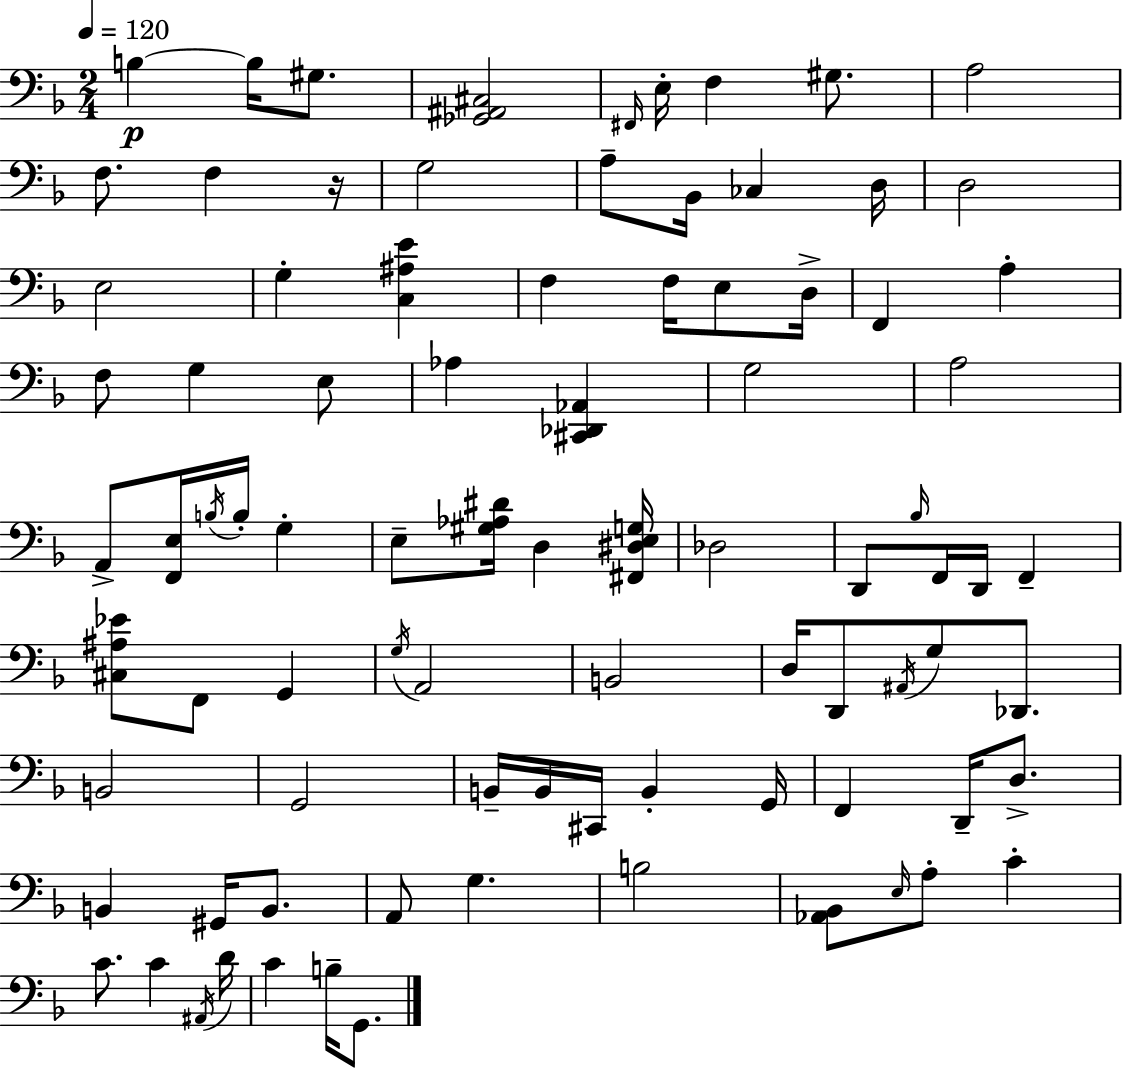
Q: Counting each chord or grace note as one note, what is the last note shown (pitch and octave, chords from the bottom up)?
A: G2